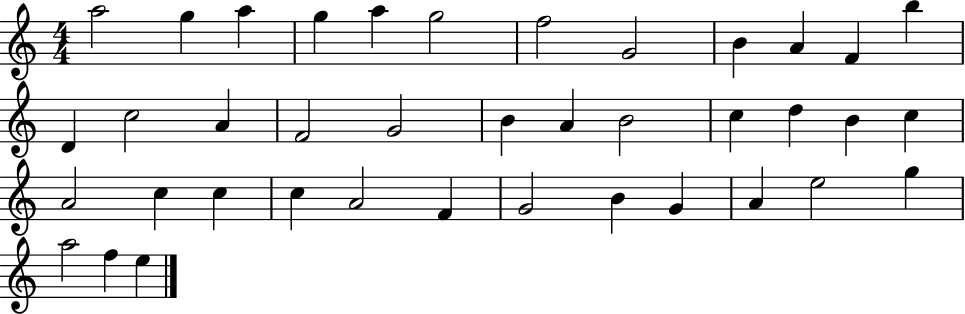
X:1
T:
M:4/4
L:1/8
K:C
a4 g2 a2 | g2 a2 g4 | f4 G4 | B2 A2 F2 b2 |
D2 c4 A2 | F4 G4 | B2 A2 B4 | c2 d2 B2 c2 |
A4 c2 c2 | c2 A4 F2 | G4 B2 G2 | A2 e4 g2 |
a4 f2 e2 |]